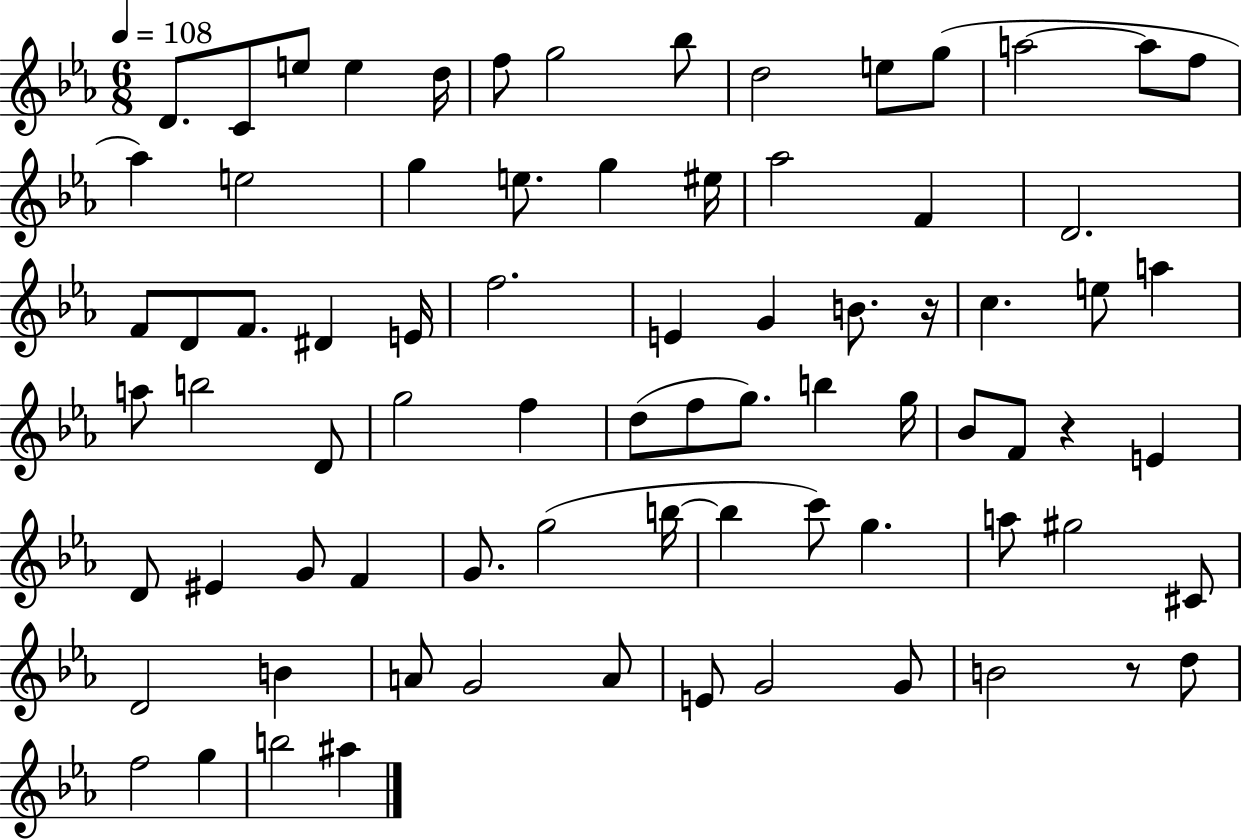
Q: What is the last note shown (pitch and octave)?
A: A#5